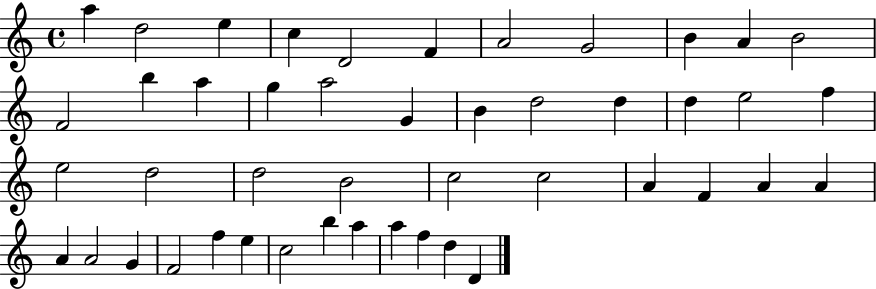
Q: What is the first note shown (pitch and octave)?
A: A5